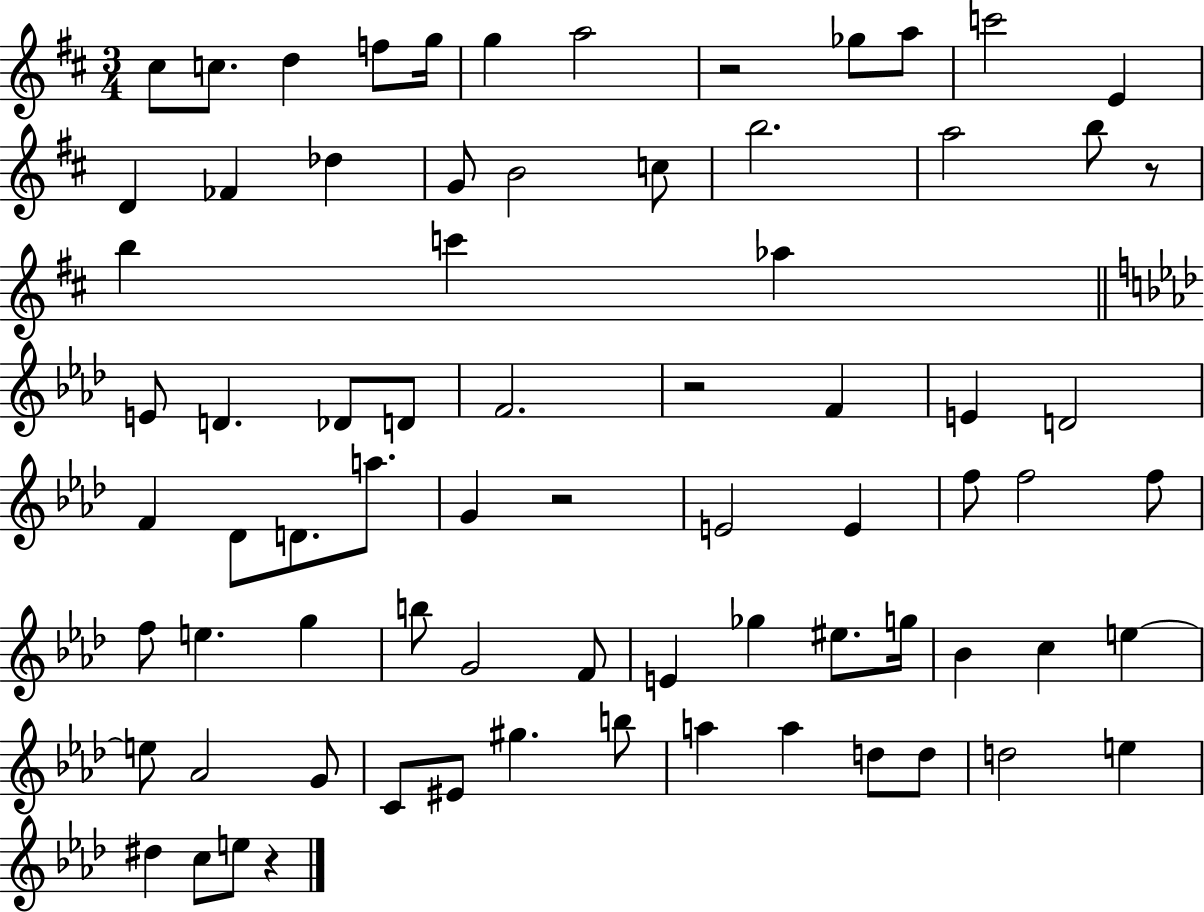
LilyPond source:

{
  \clef treble
  \numericTimeSignature
  \time 3/4
  \key d \major
  cis''8 c''8. d''4 f''8 g''16 | g''4 a''2 | r2 ges''8 a''8 | c'''2 e'4 | \break d'4 fes'4 des''4 | g'8 b'2 c''8 | b''2. | a''2 b''8 r8 | \break b''4 c'''4 aes''4 | \bar "||" \break \key aes \major e'8 d'4. des'8 d'8 | f'2. | r2 f'4 | e'4 d'2 | \break f'4 des'8 d'8. a''8. | g'4 r2 | e'2 e'4 | f''8 f''2 f''8 | \break f''8 e''4. g''4 | b''8 g'2 f'8 | e'4 ges''4 eis''8. g''16 | bes'4 c''4 e''4~ | \break e''8 aes'2 g'8 | c'8 eis'8 gis''4. b''8 | a''4 a''4 d''8 d''8 | d''2 e''4 | \break dis''4 c''8 e''8 r4 | \bar "|."
}